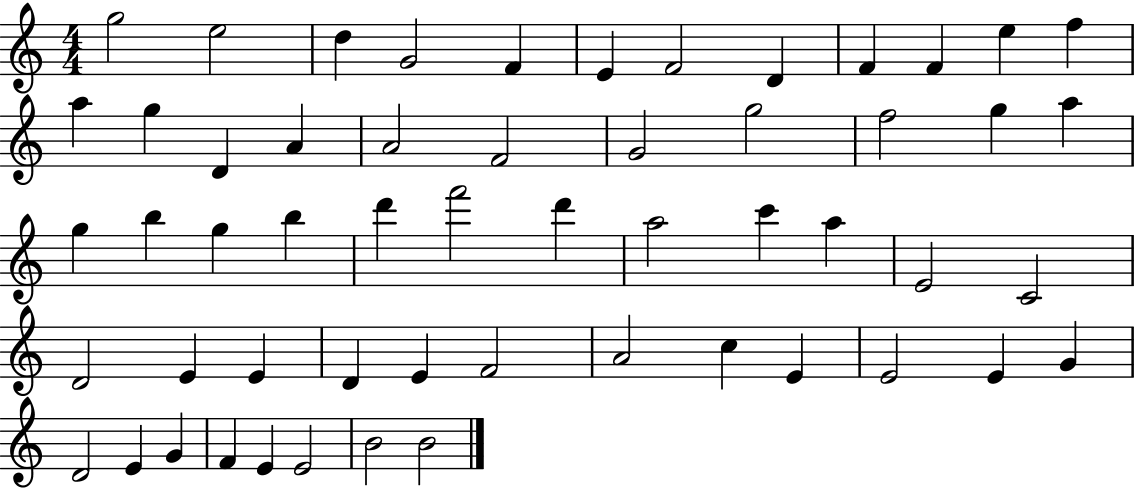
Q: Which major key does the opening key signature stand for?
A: C major